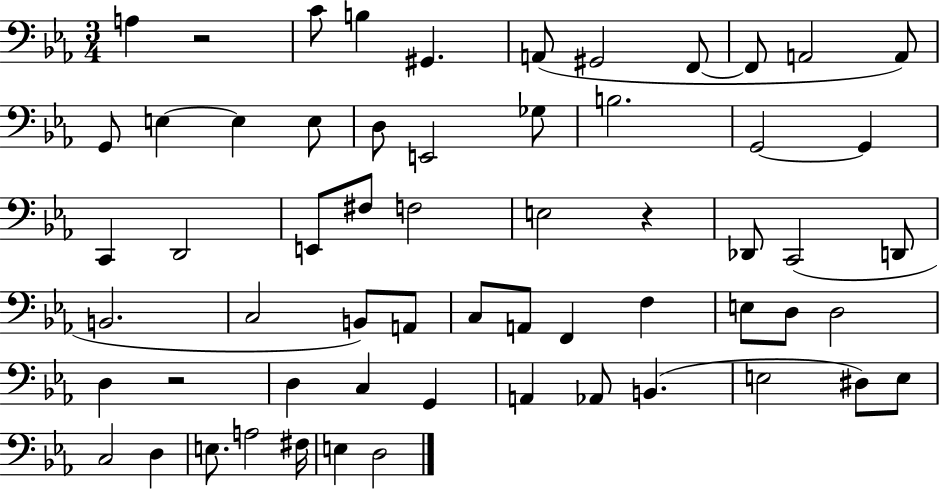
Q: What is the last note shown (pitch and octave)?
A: D3